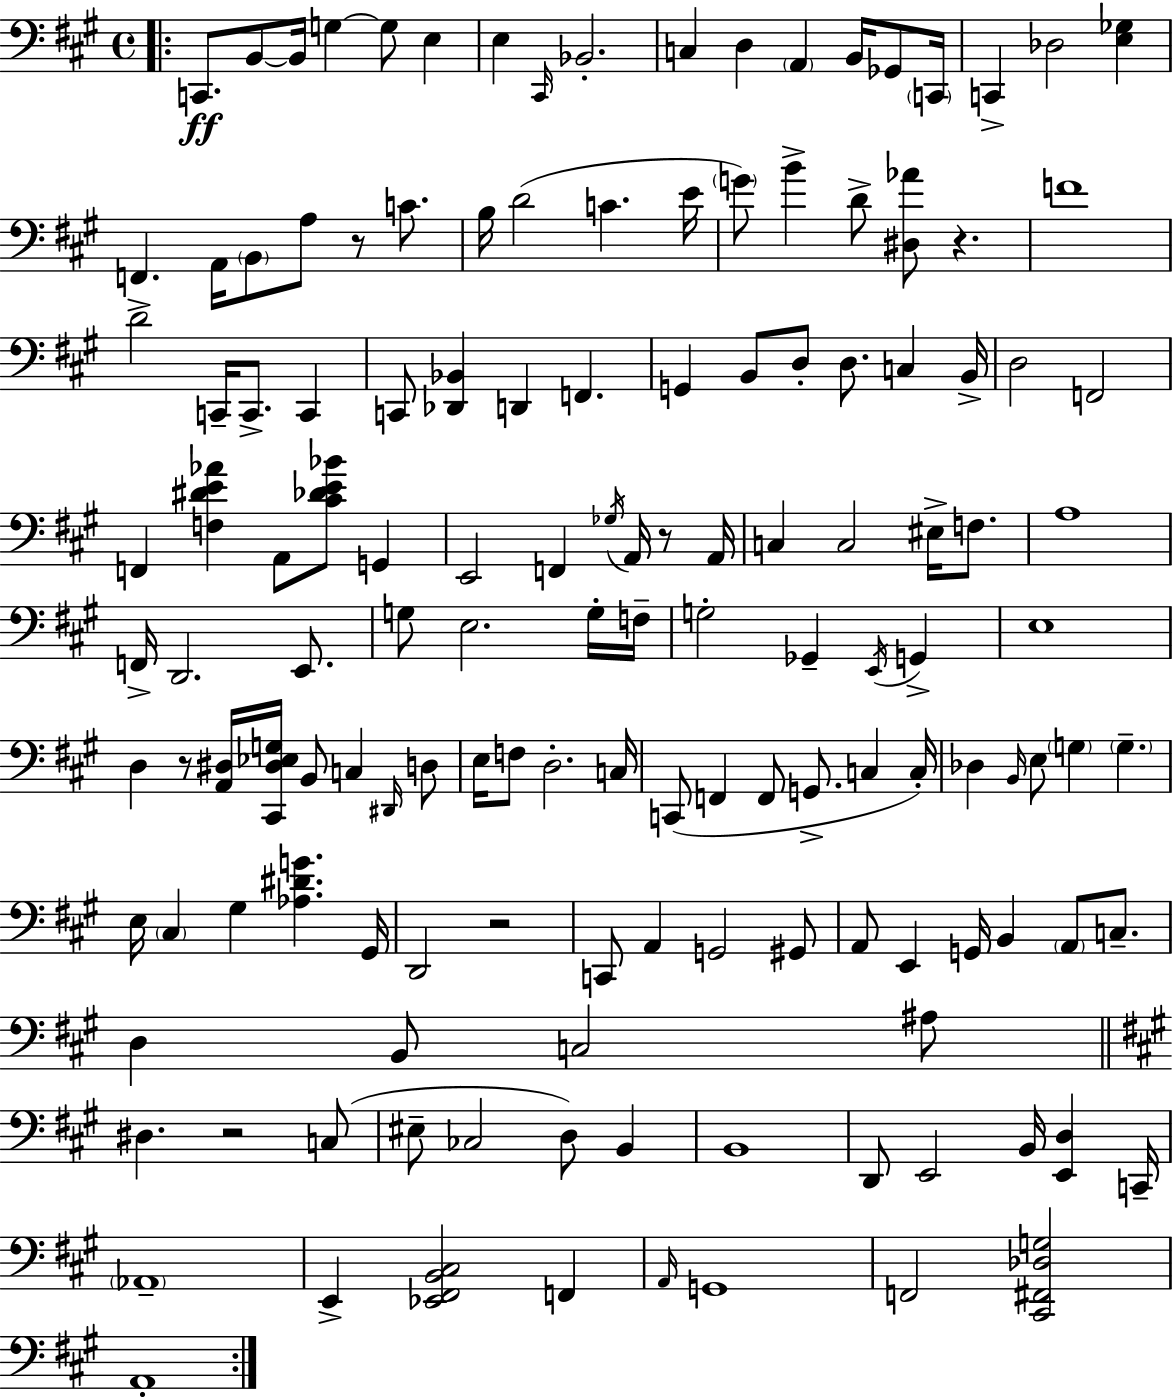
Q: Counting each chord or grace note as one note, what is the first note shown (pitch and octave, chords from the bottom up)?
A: C2